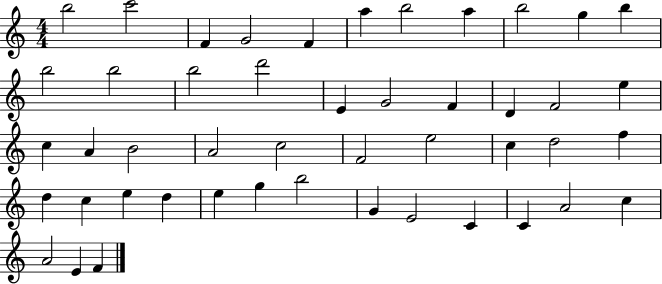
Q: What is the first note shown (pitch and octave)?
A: B5